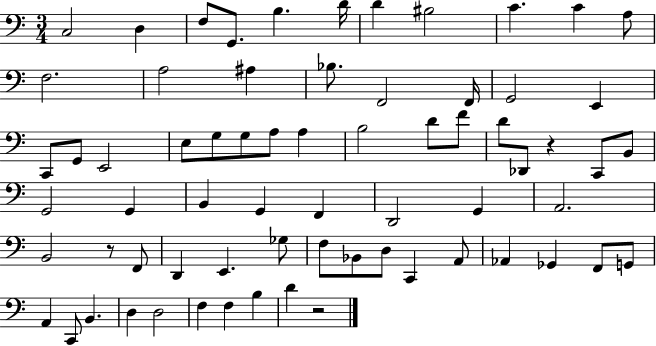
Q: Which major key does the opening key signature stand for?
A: C major